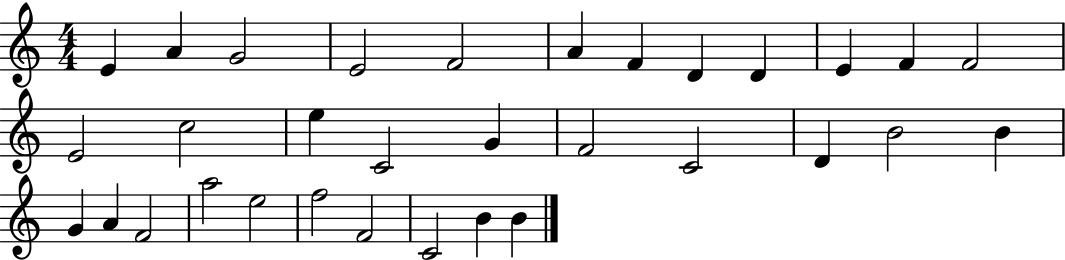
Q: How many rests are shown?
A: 0